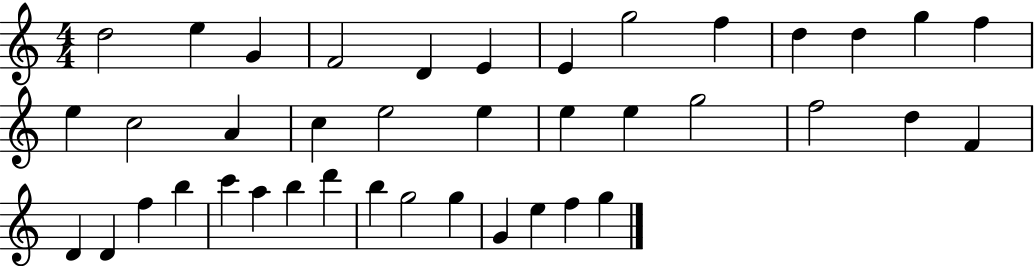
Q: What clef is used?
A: treble